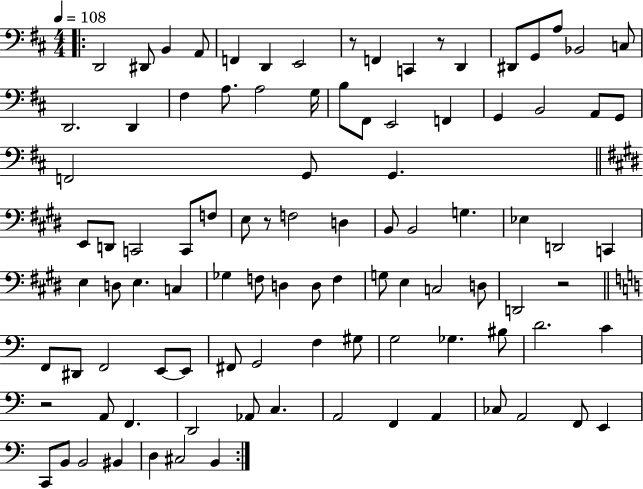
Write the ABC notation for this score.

X:1
T:
M:4/4
L:1/8
Q:1/4=108
K:D clef=bass
|: D,,4 ^D,, B,,2 A,, | =F,,2 D,,2 E,,4 | z =F,,2 =C,,2 z D,,2 | ^D,, G,, A, _B,,4 =C, |
D,,6 D,,2 | F,2 A,3/2 A,4 G,/2 | B, F,, E,,4 =F,,2 | G,,2 B,,4 A,, G,, |
=F,,4 G,, G,,3 ||
K:E clef=bass
E,, =D,, =C,,4 =C,, =F, | E, z =F,4 =D,2 | B,, B,,4 =G,3 | _E,2 =D,,4 =C,,2 |
E,2 =D, E,3 =C,2 | _G,2 =F, =D,2 =D, =F,2 | =G, E,2 =C,4 =D, | =D,,4 z4 ||
K:Am clef=bass
F,, ^D,, F,,4 E,,- E,, | ^F,, G,,4 =F,2 ^G, | G,4 _G,3 ^B, | D6 C2 |
z4 A,, F,,3 | D,,4 _A,, C,3 | A,,4 F,,2 A,,2 | _C, A,,4 F,, E,,2 |
C,, B,, B,,4 ^B,,2 | D,2 ^C,4 B,,2 :|